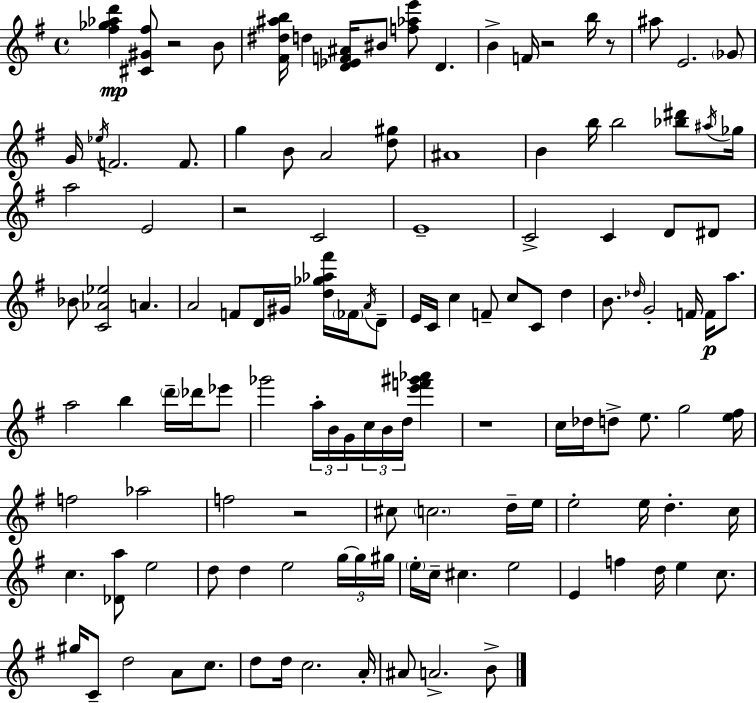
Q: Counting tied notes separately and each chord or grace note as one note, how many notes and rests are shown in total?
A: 128